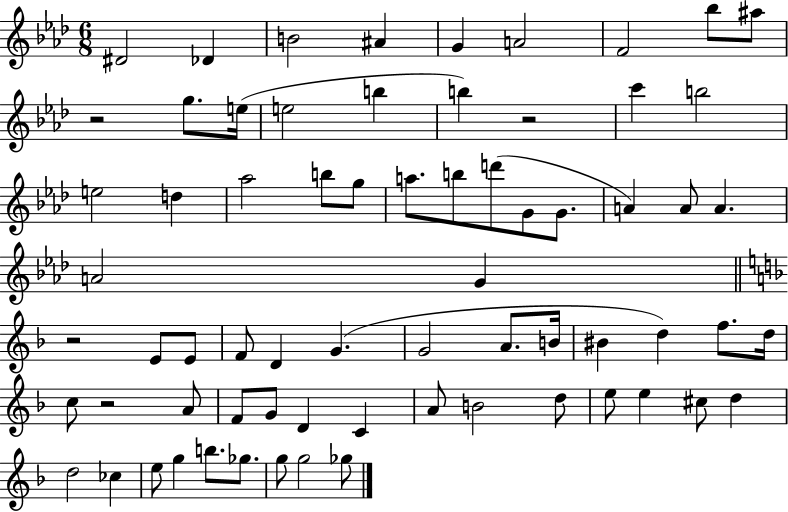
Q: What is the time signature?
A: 6/8